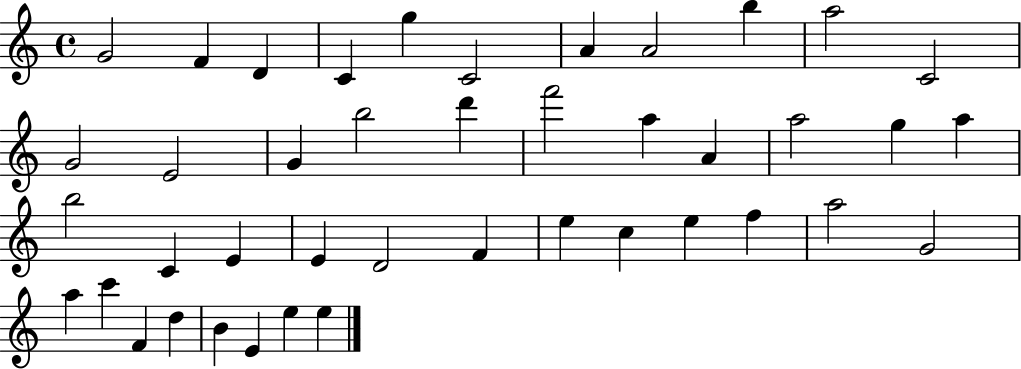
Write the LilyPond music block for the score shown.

{
  \clef treble
  \time 4/4
  \defaultTimeSignature
  \key c \major
  g'2 f'4 d'4 | c'4 g''4 c'2 | a'4 a'2 b''4 | a''2 c'2 | \break g'2 e'2 | g'4 b''2 d'''4 | f'''2 a''4 a'4 | a''2 g''4 a''4 | \break b''2 c'4 e'4 | e'4 d'2 f'4 | e''4 c''4 e''4 f''4 | a''2 g'2 | \break a''4 c'''4 f'4 d''4 | b'4 e'4 e''4 e''4 | \bar "|."
}